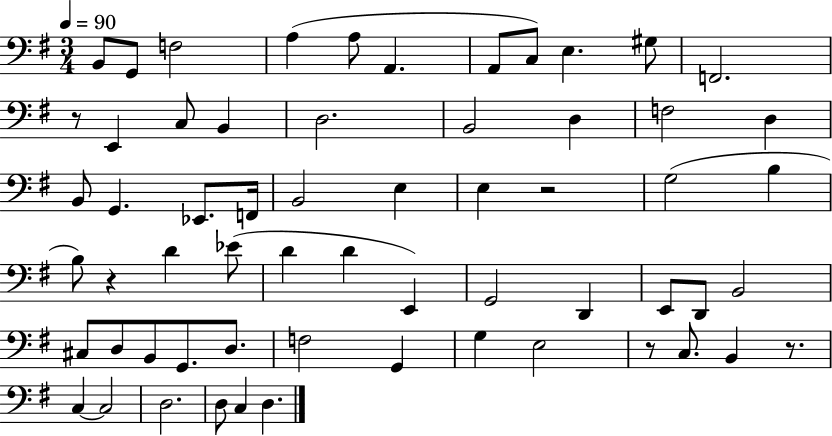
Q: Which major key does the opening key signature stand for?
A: G major